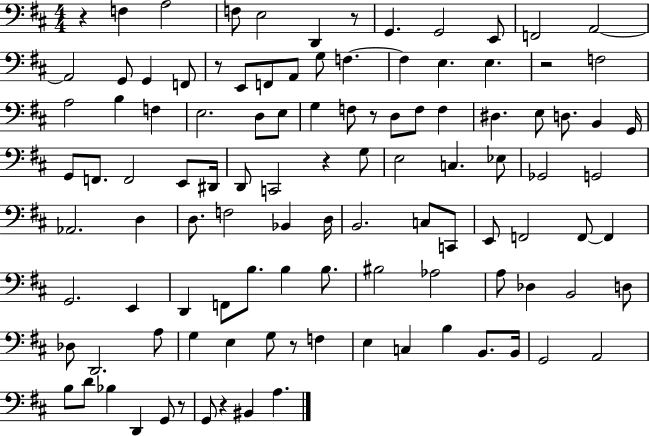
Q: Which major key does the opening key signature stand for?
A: D major